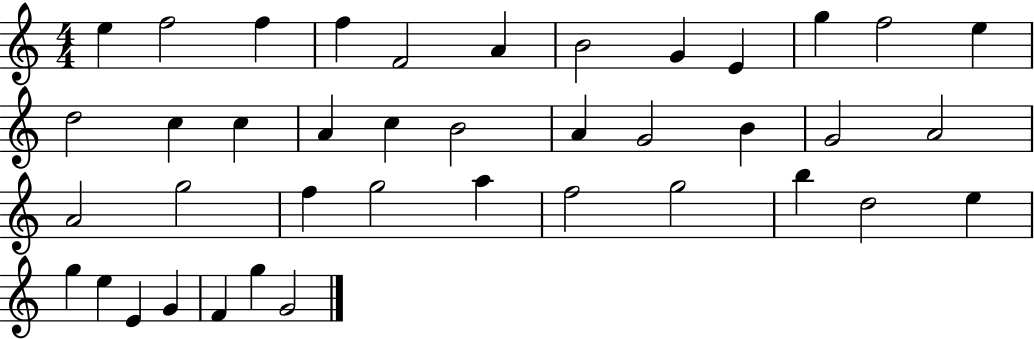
E5/q F5/h F5/q F5/q F4/h A4/q B4/h G4/q E4/q G5/q F5/h E5/q D5/h C5/q C5/q A4/q C5/q B4/h A4/q G4/h B4/q G4/h A4/h A4/h G5/h F5/q G5/h A5/q F5/h G5/h B5/q D5/h E5/q G5/q E5/q E4/q G4/q F4/q G5/q G4/h